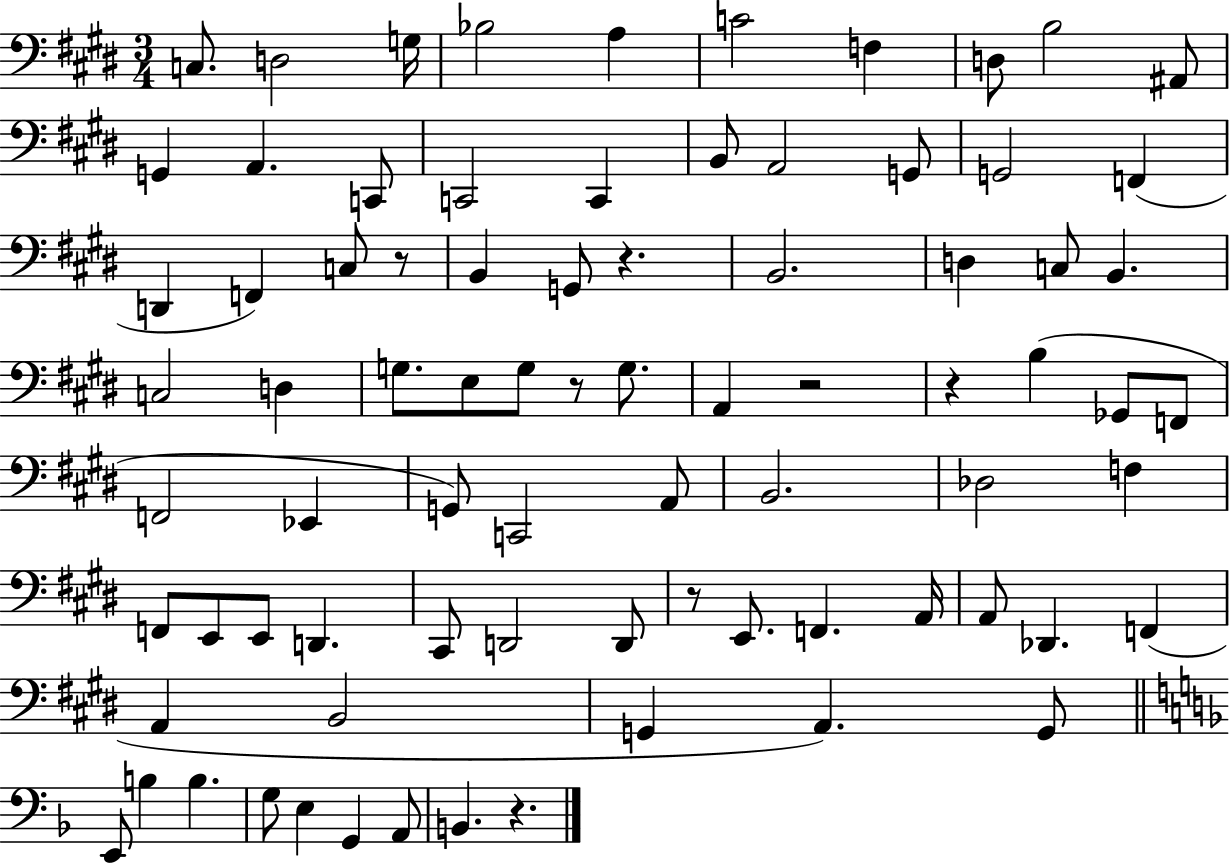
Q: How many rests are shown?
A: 7